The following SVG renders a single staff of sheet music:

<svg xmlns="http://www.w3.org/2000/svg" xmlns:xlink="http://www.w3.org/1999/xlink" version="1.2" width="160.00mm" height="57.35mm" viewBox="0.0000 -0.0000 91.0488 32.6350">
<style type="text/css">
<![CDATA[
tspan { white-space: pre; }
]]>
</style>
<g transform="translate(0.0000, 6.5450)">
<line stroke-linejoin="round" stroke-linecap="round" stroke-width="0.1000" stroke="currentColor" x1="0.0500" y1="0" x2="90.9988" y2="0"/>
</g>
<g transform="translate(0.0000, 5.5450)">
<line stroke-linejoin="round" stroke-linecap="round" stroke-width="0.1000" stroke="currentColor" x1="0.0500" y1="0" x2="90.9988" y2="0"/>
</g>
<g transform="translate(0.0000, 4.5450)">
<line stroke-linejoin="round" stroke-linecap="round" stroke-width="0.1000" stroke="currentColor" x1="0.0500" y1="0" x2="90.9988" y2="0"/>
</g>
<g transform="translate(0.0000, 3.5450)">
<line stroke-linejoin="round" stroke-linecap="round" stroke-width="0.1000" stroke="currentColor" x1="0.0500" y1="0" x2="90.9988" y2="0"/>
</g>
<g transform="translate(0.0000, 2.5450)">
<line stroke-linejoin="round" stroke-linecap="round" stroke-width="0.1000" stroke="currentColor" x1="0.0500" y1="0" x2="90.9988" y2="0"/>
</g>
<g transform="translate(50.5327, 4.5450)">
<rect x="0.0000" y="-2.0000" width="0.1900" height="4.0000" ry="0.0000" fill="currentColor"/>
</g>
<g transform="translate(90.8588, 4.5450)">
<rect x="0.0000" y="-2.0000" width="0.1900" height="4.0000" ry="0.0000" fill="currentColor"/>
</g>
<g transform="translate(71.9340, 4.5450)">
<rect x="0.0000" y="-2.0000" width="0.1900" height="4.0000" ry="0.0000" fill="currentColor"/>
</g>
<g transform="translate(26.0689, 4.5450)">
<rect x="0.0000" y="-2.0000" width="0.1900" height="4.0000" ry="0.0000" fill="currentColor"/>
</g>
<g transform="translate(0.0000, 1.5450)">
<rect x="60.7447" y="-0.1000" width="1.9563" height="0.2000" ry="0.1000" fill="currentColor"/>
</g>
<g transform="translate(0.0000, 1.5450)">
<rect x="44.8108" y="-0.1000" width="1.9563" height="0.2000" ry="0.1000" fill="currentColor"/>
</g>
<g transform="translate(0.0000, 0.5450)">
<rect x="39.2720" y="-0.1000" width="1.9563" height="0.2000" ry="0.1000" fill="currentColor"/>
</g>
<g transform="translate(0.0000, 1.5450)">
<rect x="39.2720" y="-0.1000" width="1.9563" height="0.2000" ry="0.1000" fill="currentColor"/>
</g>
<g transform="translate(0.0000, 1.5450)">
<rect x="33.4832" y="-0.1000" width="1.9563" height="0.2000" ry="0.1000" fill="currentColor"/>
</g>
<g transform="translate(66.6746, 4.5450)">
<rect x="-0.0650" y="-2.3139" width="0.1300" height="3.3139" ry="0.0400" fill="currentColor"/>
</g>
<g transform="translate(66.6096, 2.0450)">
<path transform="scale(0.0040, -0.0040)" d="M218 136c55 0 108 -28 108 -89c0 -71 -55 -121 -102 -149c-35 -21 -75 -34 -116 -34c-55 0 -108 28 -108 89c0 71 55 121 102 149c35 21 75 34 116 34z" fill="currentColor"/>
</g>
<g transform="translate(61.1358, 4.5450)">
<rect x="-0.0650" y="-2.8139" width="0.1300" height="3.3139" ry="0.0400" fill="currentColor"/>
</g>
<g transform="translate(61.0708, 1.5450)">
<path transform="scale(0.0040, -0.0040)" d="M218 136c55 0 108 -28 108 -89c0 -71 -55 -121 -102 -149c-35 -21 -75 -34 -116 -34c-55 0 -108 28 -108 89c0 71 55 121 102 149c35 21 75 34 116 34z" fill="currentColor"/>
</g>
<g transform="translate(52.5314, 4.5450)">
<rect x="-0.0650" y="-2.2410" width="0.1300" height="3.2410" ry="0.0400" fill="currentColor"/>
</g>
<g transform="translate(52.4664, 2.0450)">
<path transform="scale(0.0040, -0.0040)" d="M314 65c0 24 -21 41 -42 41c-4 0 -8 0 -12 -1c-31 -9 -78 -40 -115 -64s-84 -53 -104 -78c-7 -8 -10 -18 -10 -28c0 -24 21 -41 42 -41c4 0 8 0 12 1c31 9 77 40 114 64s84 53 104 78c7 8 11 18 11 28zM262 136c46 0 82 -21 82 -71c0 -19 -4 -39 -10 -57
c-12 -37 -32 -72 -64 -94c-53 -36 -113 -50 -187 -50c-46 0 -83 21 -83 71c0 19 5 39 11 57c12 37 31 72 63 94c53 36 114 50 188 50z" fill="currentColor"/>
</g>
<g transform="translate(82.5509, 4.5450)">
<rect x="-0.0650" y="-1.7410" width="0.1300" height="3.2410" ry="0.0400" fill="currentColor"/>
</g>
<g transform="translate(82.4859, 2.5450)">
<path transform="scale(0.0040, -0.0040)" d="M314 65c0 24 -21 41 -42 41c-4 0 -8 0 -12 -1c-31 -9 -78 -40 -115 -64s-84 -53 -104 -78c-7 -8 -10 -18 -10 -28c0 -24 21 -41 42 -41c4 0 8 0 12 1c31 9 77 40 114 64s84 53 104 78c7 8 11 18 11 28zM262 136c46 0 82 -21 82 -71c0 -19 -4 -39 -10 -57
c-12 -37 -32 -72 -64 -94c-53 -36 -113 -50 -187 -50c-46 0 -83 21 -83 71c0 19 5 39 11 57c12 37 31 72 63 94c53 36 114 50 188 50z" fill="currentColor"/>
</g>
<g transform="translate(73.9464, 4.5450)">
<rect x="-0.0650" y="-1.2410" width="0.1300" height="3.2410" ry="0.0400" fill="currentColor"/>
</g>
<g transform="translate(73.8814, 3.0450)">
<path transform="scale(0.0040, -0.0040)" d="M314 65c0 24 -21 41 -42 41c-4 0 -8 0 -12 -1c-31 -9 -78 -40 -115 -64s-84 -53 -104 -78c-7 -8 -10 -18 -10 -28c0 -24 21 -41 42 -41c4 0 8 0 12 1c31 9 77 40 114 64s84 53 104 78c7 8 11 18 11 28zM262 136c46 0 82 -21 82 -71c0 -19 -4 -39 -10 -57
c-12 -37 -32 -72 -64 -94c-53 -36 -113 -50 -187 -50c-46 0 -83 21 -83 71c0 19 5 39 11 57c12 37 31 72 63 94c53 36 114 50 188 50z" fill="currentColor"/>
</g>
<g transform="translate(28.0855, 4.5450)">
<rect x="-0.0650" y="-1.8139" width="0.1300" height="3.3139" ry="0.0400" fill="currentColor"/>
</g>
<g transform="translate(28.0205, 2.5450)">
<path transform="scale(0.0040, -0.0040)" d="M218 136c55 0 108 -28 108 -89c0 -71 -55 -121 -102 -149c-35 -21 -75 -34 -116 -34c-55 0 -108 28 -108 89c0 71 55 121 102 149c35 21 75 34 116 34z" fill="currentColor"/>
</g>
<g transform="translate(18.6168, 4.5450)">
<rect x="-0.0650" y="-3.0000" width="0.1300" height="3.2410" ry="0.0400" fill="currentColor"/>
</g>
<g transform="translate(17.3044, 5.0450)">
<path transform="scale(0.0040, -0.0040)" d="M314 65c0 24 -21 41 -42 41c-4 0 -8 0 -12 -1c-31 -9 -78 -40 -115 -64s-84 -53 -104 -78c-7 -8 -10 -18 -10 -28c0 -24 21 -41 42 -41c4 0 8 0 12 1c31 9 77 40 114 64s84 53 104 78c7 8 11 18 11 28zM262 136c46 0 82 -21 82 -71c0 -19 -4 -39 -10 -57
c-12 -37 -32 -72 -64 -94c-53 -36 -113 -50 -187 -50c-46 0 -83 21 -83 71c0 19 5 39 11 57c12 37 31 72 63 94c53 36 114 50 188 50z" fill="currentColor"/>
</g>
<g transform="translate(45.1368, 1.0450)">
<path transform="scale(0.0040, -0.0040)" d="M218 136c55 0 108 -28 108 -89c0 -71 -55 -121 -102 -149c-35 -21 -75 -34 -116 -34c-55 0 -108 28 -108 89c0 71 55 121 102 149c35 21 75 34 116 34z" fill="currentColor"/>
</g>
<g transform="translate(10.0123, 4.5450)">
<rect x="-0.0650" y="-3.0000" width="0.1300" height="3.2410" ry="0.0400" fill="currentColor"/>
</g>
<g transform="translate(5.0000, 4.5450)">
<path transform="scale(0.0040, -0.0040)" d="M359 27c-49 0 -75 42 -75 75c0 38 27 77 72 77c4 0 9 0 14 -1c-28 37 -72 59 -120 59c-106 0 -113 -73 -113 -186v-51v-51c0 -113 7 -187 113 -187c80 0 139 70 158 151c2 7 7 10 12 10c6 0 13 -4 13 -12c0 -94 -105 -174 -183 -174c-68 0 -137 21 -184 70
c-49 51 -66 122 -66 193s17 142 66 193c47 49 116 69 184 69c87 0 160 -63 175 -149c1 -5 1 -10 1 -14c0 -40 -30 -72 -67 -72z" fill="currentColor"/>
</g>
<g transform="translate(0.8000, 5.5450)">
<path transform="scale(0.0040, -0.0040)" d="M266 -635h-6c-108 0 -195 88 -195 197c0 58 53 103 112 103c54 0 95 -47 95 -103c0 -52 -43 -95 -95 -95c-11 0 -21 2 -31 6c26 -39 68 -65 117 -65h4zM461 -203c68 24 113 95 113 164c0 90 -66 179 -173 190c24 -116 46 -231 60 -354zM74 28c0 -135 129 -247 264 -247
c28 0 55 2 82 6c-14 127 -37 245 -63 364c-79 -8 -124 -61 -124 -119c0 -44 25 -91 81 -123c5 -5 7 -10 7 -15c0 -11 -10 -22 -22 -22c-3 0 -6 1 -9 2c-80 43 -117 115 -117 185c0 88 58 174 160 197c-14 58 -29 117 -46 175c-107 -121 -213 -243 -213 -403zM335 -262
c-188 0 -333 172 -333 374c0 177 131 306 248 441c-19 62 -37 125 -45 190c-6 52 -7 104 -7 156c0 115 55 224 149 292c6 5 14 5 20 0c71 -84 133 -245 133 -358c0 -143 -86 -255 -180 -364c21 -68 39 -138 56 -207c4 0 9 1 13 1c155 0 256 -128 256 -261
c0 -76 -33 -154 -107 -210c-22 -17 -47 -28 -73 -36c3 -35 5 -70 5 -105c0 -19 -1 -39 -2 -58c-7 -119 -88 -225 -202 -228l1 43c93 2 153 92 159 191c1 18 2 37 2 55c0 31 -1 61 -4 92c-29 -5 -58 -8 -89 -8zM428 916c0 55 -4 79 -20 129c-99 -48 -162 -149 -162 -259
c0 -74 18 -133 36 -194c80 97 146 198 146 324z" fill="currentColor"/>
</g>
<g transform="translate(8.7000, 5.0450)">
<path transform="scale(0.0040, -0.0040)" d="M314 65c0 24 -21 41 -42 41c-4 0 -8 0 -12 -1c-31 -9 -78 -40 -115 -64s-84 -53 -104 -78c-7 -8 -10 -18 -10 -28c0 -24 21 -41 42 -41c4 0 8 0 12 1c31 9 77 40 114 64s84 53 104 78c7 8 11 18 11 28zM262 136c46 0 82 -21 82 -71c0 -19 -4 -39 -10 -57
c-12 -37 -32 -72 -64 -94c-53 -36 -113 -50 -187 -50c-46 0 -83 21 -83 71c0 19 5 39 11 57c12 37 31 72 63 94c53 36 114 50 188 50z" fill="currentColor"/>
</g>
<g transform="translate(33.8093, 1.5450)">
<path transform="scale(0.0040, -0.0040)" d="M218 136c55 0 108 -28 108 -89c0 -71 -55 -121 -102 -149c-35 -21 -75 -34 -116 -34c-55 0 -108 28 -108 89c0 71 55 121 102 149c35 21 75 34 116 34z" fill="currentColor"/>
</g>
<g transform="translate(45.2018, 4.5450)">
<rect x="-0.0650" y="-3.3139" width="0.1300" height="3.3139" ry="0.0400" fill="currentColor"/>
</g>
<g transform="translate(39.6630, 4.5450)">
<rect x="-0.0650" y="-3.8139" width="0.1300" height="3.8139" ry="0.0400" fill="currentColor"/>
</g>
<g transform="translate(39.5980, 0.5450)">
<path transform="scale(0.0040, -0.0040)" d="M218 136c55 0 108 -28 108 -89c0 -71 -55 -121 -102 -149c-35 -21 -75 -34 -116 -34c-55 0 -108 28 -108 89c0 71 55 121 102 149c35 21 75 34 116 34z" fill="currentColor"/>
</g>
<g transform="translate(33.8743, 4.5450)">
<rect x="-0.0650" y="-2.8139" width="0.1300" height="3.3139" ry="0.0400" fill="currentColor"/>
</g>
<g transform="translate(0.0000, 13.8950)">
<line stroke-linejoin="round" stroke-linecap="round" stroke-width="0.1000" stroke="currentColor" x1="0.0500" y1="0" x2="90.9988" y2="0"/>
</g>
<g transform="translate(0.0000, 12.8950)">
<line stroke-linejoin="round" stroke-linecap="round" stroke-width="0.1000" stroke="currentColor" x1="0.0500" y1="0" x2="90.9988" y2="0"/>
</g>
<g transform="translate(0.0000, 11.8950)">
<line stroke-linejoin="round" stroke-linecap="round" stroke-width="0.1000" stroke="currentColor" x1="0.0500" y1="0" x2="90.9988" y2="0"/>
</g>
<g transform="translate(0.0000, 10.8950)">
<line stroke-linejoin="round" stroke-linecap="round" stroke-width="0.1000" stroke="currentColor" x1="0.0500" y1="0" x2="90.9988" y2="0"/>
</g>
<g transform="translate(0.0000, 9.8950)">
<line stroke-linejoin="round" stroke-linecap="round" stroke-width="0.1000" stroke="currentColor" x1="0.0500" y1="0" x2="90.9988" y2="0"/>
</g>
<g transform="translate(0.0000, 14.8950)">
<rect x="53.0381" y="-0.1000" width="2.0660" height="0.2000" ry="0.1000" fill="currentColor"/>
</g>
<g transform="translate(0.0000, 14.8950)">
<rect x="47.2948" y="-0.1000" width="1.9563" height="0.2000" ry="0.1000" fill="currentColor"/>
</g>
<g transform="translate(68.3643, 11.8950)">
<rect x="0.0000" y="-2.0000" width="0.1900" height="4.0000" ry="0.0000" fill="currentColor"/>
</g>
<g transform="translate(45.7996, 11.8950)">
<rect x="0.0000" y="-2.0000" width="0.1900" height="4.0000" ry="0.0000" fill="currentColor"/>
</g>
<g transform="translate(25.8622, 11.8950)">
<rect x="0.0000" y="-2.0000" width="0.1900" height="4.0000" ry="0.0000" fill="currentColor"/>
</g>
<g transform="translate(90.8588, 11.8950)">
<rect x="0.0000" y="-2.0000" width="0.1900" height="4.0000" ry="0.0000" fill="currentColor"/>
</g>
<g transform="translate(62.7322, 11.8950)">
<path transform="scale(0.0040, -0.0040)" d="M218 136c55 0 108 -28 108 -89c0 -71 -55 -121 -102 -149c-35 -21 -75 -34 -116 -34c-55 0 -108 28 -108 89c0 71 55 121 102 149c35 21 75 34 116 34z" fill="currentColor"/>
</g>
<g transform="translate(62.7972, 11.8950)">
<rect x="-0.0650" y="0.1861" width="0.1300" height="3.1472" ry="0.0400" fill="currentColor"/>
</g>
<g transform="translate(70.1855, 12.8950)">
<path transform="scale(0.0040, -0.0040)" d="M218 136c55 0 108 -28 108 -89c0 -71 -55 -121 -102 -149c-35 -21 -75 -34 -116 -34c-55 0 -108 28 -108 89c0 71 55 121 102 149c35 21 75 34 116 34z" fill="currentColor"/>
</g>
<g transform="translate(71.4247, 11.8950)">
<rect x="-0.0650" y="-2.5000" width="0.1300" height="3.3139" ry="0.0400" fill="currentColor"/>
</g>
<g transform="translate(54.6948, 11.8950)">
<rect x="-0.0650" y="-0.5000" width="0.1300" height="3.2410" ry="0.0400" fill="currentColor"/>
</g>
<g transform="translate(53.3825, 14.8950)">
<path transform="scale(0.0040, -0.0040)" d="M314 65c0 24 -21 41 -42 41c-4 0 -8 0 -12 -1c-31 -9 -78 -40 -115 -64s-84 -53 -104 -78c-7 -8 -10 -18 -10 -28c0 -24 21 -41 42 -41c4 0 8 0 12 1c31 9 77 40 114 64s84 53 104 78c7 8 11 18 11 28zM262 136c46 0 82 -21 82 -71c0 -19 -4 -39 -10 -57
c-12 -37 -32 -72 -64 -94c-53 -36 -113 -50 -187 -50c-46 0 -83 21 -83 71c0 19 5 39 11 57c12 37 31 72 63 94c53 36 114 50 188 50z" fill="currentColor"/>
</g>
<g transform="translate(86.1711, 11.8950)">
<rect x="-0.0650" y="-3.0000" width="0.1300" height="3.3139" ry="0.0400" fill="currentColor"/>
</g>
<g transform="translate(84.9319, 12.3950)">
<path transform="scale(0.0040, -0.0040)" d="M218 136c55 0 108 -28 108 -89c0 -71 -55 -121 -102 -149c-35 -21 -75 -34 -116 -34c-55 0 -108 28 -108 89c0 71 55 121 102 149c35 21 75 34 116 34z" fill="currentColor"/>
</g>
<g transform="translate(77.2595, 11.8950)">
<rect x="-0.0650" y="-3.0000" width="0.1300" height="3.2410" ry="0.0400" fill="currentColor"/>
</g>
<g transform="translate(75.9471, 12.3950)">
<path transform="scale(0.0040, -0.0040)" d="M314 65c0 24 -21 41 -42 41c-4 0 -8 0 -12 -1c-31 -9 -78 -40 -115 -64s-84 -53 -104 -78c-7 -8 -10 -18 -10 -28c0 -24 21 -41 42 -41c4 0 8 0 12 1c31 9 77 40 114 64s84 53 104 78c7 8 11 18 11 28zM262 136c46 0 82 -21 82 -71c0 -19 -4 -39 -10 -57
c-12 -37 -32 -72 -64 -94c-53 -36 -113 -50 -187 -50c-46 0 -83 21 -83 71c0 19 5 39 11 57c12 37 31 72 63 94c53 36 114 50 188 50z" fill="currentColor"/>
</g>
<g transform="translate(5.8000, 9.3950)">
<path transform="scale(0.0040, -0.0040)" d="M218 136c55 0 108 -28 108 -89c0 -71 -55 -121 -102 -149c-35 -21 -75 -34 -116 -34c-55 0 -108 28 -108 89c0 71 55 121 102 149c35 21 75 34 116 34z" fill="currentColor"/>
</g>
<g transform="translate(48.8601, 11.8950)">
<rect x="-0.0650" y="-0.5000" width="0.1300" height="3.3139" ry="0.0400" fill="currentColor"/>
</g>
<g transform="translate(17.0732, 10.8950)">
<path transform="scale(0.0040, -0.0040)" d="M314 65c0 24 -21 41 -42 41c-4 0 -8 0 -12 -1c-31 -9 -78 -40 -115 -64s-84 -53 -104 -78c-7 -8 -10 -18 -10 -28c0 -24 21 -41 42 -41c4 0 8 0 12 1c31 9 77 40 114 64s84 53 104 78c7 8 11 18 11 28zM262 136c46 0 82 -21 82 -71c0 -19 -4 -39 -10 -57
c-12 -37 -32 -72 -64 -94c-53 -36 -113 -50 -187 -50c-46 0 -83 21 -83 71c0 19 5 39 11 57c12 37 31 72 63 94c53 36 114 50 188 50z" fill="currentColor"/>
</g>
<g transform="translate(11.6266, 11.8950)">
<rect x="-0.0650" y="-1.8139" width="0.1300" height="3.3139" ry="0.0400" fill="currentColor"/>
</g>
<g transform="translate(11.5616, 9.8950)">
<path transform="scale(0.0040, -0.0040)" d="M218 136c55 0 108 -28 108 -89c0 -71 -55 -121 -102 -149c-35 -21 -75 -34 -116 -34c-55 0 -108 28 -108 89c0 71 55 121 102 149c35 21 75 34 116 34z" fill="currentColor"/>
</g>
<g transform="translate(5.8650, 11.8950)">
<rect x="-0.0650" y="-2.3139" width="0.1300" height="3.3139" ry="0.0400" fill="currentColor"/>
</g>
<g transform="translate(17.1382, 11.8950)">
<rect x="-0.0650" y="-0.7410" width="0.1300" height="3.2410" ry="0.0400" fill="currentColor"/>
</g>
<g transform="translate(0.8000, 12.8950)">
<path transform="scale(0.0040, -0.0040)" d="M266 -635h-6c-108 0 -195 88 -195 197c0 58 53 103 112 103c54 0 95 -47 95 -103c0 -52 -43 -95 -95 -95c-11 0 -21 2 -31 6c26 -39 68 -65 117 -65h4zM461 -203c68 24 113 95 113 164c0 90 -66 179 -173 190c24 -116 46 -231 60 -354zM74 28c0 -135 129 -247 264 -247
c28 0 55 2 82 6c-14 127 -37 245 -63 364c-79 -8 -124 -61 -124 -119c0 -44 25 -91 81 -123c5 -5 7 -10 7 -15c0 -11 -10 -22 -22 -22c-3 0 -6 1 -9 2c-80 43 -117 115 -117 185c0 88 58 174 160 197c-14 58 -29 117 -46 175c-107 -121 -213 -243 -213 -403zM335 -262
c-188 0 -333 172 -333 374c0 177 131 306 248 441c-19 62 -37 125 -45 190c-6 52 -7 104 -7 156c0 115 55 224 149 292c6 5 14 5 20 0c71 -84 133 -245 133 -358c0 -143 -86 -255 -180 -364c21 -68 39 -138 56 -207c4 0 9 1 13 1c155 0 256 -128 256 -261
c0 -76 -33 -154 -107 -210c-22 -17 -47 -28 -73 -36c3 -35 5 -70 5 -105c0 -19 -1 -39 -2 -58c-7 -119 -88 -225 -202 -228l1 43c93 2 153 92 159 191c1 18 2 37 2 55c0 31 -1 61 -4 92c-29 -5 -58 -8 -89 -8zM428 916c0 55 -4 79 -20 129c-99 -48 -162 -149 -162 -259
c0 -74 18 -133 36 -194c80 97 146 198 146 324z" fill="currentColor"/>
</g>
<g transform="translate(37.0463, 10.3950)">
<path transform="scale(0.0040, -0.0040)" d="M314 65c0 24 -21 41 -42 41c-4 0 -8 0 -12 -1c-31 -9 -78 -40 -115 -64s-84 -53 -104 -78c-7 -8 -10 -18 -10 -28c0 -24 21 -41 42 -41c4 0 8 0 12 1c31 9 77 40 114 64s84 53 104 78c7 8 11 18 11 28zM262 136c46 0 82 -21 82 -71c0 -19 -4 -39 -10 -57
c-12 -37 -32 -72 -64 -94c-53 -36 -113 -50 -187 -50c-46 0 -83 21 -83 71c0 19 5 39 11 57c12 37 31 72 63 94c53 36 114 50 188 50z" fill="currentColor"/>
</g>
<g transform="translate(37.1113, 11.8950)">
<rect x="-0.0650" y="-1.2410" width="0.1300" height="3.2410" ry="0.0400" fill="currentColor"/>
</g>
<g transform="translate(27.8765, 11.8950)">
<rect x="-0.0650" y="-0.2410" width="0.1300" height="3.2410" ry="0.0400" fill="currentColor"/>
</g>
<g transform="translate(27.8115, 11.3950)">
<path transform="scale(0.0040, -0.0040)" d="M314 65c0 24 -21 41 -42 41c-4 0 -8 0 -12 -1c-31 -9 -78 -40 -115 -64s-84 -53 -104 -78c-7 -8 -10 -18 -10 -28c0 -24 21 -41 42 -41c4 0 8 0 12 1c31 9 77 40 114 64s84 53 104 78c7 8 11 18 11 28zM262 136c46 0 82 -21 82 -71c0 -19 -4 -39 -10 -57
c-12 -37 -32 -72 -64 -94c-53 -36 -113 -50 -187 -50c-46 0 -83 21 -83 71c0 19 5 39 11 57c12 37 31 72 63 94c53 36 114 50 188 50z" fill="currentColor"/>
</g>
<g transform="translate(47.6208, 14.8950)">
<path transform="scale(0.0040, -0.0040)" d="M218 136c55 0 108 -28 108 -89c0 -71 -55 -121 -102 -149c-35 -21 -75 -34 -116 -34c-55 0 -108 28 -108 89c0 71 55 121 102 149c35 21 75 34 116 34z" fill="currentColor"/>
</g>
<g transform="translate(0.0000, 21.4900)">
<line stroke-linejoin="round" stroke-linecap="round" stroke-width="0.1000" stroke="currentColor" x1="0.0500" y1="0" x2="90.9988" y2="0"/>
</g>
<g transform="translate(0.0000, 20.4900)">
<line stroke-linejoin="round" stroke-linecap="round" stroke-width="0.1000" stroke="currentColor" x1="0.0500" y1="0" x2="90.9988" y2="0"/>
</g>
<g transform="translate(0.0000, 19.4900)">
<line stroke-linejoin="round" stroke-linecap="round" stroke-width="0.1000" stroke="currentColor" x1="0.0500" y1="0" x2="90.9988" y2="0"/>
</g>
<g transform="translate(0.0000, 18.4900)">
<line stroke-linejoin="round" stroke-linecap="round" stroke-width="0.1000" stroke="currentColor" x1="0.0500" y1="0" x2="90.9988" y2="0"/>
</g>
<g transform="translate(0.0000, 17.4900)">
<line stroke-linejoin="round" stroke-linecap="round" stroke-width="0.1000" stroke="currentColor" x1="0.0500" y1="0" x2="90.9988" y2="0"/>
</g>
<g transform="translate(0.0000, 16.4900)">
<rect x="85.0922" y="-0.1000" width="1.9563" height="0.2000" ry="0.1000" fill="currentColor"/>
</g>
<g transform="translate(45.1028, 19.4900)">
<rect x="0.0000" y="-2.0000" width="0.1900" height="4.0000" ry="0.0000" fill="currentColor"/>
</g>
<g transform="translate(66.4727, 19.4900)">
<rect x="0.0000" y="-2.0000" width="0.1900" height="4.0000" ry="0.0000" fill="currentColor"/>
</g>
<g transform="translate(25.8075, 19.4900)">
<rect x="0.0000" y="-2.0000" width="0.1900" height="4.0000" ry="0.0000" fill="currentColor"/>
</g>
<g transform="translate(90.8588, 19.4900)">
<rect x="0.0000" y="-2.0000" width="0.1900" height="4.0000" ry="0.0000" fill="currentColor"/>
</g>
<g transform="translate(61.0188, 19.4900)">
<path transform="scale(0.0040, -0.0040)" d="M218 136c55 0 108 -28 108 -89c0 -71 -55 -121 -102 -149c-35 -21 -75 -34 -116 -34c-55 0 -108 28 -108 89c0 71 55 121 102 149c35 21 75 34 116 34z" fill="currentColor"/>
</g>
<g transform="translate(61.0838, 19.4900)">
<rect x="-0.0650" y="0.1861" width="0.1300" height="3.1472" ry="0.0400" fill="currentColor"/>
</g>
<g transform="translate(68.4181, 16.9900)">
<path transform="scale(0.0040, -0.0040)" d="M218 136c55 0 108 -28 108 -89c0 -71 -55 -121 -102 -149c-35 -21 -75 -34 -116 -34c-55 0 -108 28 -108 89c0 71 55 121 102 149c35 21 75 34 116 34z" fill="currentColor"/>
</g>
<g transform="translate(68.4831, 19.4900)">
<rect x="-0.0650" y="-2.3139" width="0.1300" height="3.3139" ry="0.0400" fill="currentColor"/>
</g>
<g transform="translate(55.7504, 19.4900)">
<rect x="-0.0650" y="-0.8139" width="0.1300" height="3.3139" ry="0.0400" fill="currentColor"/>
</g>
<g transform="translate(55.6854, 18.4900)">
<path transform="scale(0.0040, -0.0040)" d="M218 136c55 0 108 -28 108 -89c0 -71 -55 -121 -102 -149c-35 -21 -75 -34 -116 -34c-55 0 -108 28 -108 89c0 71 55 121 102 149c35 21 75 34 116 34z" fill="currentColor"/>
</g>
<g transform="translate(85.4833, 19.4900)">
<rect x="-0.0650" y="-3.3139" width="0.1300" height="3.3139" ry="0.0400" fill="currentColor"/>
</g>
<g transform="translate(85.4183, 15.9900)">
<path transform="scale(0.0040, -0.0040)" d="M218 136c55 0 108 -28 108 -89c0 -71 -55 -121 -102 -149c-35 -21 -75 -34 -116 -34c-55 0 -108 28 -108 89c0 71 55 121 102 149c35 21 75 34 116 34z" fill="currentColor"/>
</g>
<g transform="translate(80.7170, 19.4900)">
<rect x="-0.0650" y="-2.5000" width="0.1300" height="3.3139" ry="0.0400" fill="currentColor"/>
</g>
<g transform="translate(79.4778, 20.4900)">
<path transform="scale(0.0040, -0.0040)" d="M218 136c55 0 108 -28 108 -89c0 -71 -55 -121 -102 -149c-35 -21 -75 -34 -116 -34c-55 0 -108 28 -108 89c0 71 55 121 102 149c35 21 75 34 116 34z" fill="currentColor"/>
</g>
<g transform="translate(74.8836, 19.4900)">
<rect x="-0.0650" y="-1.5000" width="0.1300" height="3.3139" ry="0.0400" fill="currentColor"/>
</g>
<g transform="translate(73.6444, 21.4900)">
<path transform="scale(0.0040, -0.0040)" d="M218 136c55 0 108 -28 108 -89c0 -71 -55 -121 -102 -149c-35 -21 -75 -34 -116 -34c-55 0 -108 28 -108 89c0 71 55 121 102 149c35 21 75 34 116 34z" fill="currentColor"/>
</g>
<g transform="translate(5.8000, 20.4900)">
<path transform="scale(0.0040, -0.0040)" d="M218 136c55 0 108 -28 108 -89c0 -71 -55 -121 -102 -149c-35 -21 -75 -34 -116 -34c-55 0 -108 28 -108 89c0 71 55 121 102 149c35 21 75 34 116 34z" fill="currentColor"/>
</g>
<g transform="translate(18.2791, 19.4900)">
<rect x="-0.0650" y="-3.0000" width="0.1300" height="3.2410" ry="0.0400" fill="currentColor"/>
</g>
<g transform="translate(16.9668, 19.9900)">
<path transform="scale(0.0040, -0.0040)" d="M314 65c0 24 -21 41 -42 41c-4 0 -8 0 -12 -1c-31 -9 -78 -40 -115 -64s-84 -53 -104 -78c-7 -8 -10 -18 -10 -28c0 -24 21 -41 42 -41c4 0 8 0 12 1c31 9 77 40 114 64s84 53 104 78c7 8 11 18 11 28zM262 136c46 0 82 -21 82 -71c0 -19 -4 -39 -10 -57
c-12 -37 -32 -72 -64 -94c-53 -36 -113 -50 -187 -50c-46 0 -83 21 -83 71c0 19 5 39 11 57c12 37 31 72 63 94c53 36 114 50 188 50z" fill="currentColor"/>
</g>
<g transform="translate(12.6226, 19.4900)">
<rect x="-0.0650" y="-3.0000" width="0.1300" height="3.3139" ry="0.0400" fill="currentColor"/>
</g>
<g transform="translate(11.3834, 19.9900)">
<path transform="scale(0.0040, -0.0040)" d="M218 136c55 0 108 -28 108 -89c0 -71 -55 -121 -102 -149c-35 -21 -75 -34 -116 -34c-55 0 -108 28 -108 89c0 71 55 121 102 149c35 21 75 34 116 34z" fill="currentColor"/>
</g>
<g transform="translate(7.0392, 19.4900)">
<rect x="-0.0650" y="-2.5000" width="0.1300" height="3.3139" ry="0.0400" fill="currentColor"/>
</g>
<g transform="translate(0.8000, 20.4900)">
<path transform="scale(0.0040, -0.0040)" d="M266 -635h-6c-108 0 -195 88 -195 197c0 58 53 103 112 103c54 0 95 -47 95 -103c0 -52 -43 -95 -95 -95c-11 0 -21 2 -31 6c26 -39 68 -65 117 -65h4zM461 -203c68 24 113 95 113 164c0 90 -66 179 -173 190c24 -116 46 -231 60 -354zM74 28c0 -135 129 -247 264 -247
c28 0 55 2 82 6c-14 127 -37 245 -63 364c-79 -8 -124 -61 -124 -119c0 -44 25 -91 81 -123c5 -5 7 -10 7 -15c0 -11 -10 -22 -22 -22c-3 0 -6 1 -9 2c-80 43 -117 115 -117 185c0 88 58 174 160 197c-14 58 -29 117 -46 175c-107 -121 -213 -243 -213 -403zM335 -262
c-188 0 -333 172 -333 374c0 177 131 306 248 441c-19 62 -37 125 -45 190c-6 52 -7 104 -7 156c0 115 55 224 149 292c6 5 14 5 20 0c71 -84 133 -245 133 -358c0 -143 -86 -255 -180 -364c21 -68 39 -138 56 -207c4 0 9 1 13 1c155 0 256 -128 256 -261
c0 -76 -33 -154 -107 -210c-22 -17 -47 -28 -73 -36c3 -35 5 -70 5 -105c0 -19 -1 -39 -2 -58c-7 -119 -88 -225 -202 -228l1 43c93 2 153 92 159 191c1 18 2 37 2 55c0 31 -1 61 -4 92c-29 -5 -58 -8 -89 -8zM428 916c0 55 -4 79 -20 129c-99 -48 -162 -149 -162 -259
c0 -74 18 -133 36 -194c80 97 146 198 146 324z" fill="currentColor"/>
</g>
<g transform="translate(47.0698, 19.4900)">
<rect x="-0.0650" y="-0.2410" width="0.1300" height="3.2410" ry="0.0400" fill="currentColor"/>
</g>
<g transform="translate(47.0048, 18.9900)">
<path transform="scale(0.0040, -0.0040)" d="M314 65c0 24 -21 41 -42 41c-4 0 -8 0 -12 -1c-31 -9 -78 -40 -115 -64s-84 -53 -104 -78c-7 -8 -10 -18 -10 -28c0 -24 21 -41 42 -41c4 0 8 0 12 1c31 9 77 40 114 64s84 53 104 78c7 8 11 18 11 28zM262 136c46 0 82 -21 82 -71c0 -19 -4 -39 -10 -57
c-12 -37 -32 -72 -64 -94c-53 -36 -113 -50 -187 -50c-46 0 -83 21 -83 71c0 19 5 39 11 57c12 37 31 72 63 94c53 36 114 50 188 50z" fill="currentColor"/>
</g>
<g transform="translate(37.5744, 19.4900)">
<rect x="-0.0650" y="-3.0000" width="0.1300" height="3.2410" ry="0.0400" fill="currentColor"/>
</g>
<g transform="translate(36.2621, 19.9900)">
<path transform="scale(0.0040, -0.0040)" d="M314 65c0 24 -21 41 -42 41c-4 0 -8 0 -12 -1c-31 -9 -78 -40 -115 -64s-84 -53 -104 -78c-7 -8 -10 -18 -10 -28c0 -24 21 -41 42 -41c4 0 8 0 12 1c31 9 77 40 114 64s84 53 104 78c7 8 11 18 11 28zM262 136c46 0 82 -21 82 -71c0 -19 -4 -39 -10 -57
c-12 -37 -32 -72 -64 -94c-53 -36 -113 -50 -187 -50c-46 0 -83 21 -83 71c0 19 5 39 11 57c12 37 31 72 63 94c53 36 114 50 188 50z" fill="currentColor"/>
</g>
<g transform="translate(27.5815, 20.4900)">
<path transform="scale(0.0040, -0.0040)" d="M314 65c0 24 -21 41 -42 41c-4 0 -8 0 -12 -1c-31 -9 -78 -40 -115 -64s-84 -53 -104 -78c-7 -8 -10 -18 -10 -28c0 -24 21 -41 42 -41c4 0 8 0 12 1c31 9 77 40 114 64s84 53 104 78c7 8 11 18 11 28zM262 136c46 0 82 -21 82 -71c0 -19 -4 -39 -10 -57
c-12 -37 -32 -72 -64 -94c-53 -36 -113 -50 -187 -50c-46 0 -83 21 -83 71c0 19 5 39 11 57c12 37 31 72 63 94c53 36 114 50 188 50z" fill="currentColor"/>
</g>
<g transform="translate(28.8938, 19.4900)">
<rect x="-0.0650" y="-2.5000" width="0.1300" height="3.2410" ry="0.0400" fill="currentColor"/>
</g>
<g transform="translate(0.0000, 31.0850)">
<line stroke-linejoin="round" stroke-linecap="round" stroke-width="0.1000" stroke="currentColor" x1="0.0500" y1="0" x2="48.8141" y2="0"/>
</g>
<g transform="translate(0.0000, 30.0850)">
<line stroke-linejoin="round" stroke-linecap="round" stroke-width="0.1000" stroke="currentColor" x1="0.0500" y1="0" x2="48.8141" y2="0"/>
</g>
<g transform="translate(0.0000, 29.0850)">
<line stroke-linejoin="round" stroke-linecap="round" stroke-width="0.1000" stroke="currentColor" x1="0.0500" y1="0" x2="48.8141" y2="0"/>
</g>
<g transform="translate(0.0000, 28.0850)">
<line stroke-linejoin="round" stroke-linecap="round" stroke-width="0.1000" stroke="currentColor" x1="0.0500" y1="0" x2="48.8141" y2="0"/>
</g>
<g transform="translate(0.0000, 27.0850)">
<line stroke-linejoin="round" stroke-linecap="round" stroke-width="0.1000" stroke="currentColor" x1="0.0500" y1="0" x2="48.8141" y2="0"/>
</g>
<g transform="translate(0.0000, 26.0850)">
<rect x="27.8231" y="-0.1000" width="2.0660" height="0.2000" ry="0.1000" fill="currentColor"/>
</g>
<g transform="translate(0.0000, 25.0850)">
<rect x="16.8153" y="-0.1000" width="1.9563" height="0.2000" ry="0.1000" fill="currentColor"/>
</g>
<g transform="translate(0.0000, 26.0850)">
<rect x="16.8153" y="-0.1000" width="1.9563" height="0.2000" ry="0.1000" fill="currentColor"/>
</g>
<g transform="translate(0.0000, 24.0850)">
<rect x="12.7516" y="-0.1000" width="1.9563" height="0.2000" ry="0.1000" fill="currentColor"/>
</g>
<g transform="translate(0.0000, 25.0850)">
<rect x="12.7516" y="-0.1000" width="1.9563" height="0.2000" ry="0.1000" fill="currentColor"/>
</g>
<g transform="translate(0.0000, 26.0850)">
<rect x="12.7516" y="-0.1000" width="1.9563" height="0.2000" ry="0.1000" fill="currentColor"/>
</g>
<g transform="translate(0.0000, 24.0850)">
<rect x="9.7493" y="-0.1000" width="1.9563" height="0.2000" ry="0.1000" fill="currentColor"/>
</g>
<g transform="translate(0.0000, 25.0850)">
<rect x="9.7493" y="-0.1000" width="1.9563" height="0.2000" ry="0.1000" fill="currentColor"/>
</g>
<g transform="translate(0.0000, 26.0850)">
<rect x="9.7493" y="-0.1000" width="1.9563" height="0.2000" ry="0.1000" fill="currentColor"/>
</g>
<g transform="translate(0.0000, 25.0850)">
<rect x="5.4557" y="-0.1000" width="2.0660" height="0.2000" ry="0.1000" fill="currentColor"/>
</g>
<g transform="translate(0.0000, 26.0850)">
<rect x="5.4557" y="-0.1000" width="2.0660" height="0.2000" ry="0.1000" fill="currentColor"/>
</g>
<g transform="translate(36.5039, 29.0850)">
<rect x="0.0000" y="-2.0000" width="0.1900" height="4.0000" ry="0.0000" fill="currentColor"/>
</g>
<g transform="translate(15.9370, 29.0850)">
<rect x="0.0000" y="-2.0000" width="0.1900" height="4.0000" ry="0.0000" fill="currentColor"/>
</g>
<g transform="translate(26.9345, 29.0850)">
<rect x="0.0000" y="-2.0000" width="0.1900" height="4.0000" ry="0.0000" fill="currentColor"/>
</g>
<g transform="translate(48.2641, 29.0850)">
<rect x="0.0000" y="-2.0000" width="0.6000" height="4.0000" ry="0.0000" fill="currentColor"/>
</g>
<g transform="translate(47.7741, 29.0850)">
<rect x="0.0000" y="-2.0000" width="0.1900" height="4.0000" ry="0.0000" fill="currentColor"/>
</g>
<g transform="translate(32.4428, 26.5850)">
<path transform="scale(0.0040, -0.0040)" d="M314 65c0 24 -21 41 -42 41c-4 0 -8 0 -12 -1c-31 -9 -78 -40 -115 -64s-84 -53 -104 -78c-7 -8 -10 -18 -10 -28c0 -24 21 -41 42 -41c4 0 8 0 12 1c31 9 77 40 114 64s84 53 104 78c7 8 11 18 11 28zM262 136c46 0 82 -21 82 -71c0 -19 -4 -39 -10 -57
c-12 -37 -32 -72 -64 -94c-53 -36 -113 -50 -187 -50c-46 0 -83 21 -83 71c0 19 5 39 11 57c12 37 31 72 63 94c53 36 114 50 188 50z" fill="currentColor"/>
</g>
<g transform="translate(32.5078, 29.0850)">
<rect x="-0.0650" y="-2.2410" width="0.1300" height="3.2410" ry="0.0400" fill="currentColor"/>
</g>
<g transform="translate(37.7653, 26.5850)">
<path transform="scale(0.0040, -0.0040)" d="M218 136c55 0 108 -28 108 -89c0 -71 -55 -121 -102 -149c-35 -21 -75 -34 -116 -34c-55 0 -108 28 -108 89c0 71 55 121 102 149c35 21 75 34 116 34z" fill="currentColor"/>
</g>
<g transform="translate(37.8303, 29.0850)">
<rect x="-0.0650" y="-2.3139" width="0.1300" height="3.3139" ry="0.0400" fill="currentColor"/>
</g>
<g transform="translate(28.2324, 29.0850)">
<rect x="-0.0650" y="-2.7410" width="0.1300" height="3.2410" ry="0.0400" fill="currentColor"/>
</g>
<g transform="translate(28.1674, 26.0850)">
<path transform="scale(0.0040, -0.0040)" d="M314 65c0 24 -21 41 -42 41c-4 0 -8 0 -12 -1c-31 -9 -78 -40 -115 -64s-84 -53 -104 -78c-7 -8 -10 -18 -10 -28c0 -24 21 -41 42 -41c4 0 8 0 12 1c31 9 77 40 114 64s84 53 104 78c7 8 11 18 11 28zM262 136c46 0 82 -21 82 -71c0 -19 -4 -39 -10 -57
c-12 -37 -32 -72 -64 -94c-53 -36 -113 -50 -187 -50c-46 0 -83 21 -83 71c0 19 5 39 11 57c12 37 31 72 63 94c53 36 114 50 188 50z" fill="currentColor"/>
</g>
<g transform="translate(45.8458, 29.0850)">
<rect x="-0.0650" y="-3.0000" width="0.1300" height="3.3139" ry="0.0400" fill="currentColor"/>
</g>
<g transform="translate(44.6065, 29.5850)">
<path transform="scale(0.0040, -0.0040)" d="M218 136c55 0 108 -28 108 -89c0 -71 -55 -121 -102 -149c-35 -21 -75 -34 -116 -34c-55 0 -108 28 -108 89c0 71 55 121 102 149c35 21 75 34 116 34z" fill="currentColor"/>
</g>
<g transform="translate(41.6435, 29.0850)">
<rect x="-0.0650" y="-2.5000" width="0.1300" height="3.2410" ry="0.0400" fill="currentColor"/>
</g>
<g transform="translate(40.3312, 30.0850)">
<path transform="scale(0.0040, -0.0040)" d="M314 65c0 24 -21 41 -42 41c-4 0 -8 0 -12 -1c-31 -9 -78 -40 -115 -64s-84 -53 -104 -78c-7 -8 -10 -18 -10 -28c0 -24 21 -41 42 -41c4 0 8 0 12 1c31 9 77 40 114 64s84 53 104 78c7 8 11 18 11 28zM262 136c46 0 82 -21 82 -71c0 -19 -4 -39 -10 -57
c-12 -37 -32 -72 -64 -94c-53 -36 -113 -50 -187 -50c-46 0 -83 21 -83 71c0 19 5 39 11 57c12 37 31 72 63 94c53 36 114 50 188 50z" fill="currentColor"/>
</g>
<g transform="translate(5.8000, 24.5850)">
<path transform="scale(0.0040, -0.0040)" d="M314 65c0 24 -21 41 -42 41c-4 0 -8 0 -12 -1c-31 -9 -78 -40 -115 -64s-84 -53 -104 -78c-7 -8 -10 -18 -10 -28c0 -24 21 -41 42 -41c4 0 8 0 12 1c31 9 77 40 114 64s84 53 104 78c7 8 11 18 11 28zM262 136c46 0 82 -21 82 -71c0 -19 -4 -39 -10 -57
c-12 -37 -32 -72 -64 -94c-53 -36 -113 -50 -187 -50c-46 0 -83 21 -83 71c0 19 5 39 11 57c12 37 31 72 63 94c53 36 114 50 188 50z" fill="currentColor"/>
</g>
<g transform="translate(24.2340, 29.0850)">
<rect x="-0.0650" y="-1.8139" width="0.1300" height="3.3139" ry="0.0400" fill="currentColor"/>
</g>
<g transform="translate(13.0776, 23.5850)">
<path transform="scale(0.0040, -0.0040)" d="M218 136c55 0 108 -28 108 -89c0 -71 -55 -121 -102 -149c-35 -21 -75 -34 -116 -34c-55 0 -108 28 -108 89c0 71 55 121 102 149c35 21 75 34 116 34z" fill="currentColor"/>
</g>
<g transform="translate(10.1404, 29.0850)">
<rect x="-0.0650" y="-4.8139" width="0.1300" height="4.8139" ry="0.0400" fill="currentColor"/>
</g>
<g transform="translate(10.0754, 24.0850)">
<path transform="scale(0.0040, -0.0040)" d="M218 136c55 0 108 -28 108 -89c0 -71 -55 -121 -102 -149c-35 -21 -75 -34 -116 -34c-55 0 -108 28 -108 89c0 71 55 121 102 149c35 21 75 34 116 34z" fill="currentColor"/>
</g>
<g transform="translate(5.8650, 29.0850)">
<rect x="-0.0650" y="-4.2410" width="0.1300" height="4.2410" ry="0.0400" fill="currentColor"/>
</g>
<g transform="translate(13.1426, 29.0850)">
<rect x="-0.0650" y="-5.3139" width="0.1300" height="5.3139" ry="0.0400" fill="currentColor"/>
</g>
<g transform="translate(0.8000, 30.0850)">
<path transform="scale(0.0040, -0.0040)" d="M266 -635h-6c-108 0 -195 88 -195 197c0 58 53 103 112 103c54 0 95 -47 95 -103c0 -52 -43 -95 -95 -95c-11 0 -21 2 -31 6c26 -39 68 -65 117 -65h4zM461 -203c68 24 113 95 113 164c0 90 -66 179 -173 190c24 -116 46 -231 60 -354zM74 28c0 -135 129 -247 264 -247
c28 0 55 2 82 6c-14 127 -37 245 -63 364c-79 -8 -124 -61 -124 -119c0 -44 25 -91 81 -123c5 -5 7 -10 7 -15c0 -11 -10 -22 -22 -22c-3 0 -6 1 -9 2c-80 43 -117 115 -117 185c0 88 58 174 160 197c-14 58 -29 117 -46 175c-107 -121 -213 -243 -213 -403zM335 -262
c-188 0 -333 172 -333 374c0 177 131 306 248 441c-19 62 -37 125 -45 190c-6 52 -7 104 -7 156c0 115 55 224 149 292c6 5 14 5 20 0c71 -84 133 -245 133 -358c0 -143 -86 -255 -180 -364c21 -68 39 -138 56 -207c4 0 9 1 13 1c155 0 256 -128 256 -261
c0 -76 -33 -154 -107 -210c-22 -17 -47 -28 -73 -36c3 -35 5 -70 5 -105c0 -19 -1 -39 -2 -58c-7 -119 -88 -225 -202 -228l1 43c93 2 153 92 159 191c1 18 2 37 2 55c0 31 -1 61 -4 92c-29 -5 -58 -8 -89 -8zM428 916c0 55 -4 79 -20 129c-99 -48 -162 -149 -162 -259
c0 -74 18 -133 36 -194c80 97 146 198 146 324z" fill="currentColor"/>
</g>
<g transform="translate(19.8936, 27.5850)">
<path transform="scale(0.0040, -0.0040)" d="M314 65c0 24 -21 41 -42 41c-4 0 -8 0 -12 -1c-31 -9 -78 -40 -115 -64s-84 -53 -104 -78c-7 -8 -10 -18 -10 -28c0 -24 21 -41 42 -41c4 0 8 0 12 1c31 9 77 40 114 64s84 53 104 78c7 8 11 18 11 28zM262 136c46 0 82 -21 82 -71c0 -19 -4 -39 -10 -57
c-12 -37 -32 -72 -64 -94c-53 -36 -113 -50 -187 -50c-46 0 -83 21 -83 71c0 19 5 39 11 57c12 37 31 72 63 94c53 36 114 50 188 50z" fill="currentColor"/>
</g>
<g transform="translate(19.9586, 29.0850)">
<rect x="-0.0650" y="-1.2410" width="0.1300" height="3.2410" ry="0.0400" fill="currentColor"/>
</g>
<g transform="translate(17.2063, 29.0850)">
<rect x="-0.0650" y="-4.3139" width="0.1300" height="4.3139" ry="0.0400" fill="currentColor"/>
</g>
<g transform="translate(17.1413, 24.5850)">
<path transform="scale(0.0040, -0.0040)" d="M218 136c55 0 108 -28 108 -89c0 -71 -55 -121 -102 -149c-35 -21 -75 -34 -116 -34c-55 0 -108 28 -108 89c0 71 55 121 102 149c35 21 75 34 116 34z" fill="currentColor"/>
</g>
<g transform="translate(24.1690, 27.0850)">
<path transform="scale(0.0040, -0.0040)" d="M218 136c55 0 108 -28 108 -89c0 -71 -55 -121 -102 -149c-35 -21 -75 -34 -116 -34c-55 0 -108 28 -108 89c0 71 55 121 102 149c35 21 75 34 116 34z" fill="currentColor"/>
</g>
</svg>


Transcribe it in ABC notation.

X:1
T:
M:C
L:1/8
K:C
A4 A4 | f2 a2 c'2 b2 | g4 a2 g2 | e4 f4 |
g2 f2 d4 | c4 e4 | C2 C4 B2 | G2 A4 A2 |
G2 A2 A4 | G4 A4 | c4 d2 B2 | g2 E2 G2 b2 |
d'4 e'2 f'2 | d'2 e4 f2 | a4 g4 | g2 G4 A2 |]